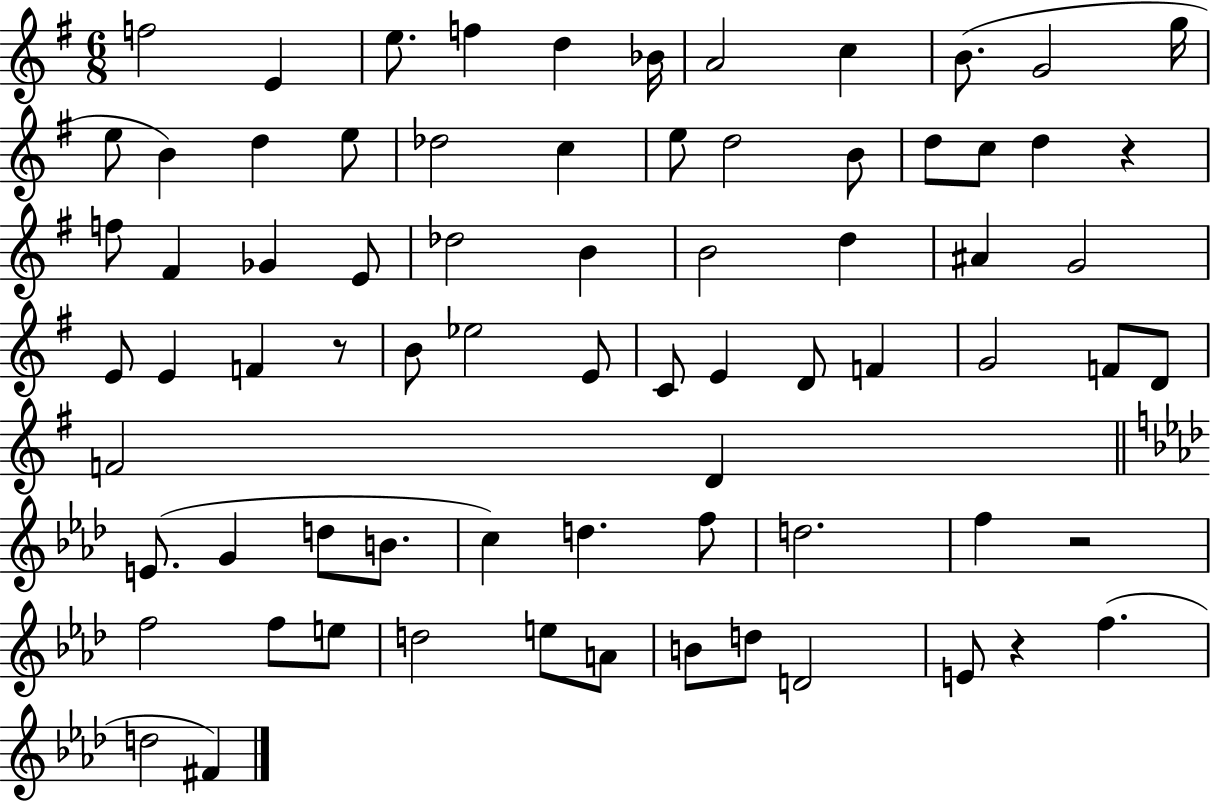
X:1
T:
M:6/8
L:1/8
K:G
=f4 E2 | e3/2 =f2 d2 _B/2 | A4 c2 | (B3/2 G4 g/2 |
e B2) d2 e | _d4 c2 | e d4 B | d c d2 z2 |
=f ^F2 _G2 E | _d4 B2 | B4 d2 | ^A2 G4 |
E E2 =F2 z | B _e4 =E | C E2 D =F2 | G4 =F D |
=F4 D2 ||
K:Fm
(=E3/2 G2 =d =B3/2 | c2) =d3 f | =d6 | f2 z4 |
f4 f =e | =d4 =e =A | =B =d =D4 | =E z2 (f3 |
=d4 ^F2) |]